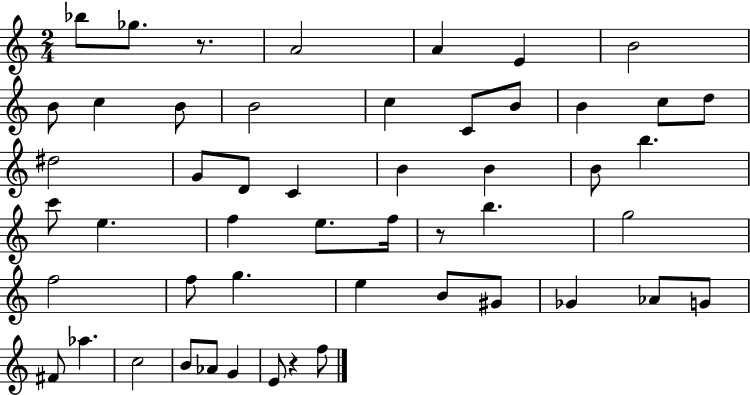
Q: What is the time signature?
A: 2/4